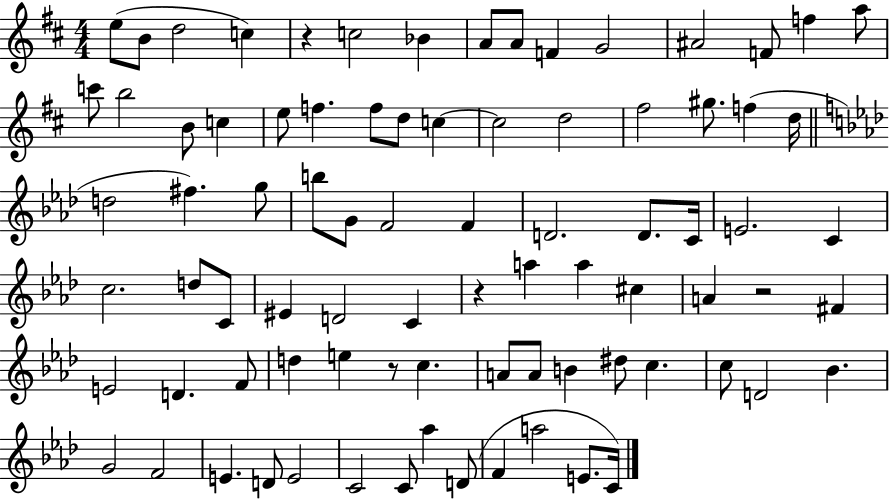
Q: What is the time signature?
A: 4/4